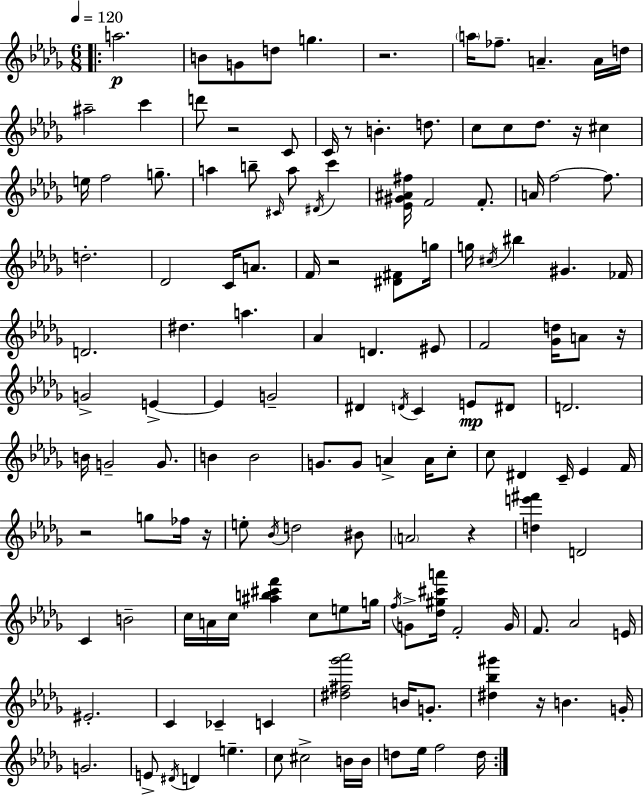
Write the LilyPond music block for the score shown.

{
  \clef treble
  \numericTimeSignature
  \time 6/8
  \key bes \minor
  \tempo 4 = 120
  \repeat volta 2 { \bar ".|:" a''2.\p | b'8 g'8 d''8 g''4. | r2. | \parenthesize a''16 fes''8.-- a'4.-- a'16 d''16 | \break ais''2-- c'''4 | d'''8 r2 c'8 | c'16 r8 b'4.-. d''8. | c''8 c''8 des''8. r16 cis''4 | \break e''16 f''2 g''8.-- | a''4 b''8-- \grace { cis'16 } a''8 \acciaccatura { dis'16 } c'''4 | <ees' gis' ais' fis''>16 f'2 f'8.-. | a'16 f''2~ f''8. | \break d''2.-. | des'2 c'16 a'8. | f'16 r2 <dis' fis'>8 g''16 | g''16 \acciaccatura { cis''16 } bis''4 gis'4. fes'16 | \break d'2. | dis''4. a''4. | aes'4 d'4. eis'8 | f'2 <ges' d''>16 a'8 r16 | \break g'2-> e'4->~ | e'4 g'2-- | dis'4 \acciaccatura { d'16 } c'4 e'8\mp dis'8 | d'2. | \break b'16 g'2-- g'8. | b'4 b'2 | g'8. g'8 a'4-> a'16 c''8-. | c''8 dis'4 c'16-- ees'4 f'16 | \break r2 g''8 fes''16 r16 | e''8-. \acciaccatura { bes'16 } d''2 bis'8 | \parenthesize a'2 r4 | <d'' e''' fis'''>4 d'2 | \break c'4 b'2-- | c''16 a'16 c''16 <ais'' b'' cis''' f'''>4 c''8 e''8 g''16 | \acciaccatura { f''16 } g'8-> <des'' gis'' cis''' a'''>16 f'2-. g'16 | f'8. aes'2 e'16 | \break eis'2.-. | c'4 ces'4-- c'4 | <dis'' fis'' ges''' aes'''>2 b'16 g'8.-. | <dis'' bes'' gis'''>4 r16 b'4. g'16-. | \break g'2. | e'8-> \acciaccatura { dis'16 } d'4 e''4.-- | c''8 cis''2-> b'16 b'16 | d''8 ees''16 f''2 d''16 | \break }
}